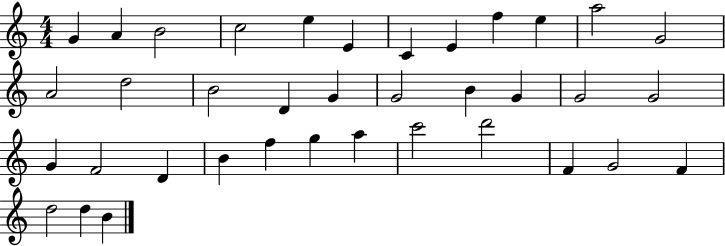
{
  \clef treble
  \numericTimeSignature
  \time 4/4
  \key c \major
  g'4 a'4 b'2 | c''2 e''4 e'4 | c'4 e'4 f''4 e''4 | a''2 g'2 | \break a'2 d''2 | b'2 d'4 g'4 | g'2 b'4 g'4 | g'2 g'2 | \break g'4 f'2 d'4 | b'4 f''4 g''4 a''4 | c'''2 d'''2 | f'4 g'2 f'4 | \break d''2 d''4 b'4 | \bar "|."
}